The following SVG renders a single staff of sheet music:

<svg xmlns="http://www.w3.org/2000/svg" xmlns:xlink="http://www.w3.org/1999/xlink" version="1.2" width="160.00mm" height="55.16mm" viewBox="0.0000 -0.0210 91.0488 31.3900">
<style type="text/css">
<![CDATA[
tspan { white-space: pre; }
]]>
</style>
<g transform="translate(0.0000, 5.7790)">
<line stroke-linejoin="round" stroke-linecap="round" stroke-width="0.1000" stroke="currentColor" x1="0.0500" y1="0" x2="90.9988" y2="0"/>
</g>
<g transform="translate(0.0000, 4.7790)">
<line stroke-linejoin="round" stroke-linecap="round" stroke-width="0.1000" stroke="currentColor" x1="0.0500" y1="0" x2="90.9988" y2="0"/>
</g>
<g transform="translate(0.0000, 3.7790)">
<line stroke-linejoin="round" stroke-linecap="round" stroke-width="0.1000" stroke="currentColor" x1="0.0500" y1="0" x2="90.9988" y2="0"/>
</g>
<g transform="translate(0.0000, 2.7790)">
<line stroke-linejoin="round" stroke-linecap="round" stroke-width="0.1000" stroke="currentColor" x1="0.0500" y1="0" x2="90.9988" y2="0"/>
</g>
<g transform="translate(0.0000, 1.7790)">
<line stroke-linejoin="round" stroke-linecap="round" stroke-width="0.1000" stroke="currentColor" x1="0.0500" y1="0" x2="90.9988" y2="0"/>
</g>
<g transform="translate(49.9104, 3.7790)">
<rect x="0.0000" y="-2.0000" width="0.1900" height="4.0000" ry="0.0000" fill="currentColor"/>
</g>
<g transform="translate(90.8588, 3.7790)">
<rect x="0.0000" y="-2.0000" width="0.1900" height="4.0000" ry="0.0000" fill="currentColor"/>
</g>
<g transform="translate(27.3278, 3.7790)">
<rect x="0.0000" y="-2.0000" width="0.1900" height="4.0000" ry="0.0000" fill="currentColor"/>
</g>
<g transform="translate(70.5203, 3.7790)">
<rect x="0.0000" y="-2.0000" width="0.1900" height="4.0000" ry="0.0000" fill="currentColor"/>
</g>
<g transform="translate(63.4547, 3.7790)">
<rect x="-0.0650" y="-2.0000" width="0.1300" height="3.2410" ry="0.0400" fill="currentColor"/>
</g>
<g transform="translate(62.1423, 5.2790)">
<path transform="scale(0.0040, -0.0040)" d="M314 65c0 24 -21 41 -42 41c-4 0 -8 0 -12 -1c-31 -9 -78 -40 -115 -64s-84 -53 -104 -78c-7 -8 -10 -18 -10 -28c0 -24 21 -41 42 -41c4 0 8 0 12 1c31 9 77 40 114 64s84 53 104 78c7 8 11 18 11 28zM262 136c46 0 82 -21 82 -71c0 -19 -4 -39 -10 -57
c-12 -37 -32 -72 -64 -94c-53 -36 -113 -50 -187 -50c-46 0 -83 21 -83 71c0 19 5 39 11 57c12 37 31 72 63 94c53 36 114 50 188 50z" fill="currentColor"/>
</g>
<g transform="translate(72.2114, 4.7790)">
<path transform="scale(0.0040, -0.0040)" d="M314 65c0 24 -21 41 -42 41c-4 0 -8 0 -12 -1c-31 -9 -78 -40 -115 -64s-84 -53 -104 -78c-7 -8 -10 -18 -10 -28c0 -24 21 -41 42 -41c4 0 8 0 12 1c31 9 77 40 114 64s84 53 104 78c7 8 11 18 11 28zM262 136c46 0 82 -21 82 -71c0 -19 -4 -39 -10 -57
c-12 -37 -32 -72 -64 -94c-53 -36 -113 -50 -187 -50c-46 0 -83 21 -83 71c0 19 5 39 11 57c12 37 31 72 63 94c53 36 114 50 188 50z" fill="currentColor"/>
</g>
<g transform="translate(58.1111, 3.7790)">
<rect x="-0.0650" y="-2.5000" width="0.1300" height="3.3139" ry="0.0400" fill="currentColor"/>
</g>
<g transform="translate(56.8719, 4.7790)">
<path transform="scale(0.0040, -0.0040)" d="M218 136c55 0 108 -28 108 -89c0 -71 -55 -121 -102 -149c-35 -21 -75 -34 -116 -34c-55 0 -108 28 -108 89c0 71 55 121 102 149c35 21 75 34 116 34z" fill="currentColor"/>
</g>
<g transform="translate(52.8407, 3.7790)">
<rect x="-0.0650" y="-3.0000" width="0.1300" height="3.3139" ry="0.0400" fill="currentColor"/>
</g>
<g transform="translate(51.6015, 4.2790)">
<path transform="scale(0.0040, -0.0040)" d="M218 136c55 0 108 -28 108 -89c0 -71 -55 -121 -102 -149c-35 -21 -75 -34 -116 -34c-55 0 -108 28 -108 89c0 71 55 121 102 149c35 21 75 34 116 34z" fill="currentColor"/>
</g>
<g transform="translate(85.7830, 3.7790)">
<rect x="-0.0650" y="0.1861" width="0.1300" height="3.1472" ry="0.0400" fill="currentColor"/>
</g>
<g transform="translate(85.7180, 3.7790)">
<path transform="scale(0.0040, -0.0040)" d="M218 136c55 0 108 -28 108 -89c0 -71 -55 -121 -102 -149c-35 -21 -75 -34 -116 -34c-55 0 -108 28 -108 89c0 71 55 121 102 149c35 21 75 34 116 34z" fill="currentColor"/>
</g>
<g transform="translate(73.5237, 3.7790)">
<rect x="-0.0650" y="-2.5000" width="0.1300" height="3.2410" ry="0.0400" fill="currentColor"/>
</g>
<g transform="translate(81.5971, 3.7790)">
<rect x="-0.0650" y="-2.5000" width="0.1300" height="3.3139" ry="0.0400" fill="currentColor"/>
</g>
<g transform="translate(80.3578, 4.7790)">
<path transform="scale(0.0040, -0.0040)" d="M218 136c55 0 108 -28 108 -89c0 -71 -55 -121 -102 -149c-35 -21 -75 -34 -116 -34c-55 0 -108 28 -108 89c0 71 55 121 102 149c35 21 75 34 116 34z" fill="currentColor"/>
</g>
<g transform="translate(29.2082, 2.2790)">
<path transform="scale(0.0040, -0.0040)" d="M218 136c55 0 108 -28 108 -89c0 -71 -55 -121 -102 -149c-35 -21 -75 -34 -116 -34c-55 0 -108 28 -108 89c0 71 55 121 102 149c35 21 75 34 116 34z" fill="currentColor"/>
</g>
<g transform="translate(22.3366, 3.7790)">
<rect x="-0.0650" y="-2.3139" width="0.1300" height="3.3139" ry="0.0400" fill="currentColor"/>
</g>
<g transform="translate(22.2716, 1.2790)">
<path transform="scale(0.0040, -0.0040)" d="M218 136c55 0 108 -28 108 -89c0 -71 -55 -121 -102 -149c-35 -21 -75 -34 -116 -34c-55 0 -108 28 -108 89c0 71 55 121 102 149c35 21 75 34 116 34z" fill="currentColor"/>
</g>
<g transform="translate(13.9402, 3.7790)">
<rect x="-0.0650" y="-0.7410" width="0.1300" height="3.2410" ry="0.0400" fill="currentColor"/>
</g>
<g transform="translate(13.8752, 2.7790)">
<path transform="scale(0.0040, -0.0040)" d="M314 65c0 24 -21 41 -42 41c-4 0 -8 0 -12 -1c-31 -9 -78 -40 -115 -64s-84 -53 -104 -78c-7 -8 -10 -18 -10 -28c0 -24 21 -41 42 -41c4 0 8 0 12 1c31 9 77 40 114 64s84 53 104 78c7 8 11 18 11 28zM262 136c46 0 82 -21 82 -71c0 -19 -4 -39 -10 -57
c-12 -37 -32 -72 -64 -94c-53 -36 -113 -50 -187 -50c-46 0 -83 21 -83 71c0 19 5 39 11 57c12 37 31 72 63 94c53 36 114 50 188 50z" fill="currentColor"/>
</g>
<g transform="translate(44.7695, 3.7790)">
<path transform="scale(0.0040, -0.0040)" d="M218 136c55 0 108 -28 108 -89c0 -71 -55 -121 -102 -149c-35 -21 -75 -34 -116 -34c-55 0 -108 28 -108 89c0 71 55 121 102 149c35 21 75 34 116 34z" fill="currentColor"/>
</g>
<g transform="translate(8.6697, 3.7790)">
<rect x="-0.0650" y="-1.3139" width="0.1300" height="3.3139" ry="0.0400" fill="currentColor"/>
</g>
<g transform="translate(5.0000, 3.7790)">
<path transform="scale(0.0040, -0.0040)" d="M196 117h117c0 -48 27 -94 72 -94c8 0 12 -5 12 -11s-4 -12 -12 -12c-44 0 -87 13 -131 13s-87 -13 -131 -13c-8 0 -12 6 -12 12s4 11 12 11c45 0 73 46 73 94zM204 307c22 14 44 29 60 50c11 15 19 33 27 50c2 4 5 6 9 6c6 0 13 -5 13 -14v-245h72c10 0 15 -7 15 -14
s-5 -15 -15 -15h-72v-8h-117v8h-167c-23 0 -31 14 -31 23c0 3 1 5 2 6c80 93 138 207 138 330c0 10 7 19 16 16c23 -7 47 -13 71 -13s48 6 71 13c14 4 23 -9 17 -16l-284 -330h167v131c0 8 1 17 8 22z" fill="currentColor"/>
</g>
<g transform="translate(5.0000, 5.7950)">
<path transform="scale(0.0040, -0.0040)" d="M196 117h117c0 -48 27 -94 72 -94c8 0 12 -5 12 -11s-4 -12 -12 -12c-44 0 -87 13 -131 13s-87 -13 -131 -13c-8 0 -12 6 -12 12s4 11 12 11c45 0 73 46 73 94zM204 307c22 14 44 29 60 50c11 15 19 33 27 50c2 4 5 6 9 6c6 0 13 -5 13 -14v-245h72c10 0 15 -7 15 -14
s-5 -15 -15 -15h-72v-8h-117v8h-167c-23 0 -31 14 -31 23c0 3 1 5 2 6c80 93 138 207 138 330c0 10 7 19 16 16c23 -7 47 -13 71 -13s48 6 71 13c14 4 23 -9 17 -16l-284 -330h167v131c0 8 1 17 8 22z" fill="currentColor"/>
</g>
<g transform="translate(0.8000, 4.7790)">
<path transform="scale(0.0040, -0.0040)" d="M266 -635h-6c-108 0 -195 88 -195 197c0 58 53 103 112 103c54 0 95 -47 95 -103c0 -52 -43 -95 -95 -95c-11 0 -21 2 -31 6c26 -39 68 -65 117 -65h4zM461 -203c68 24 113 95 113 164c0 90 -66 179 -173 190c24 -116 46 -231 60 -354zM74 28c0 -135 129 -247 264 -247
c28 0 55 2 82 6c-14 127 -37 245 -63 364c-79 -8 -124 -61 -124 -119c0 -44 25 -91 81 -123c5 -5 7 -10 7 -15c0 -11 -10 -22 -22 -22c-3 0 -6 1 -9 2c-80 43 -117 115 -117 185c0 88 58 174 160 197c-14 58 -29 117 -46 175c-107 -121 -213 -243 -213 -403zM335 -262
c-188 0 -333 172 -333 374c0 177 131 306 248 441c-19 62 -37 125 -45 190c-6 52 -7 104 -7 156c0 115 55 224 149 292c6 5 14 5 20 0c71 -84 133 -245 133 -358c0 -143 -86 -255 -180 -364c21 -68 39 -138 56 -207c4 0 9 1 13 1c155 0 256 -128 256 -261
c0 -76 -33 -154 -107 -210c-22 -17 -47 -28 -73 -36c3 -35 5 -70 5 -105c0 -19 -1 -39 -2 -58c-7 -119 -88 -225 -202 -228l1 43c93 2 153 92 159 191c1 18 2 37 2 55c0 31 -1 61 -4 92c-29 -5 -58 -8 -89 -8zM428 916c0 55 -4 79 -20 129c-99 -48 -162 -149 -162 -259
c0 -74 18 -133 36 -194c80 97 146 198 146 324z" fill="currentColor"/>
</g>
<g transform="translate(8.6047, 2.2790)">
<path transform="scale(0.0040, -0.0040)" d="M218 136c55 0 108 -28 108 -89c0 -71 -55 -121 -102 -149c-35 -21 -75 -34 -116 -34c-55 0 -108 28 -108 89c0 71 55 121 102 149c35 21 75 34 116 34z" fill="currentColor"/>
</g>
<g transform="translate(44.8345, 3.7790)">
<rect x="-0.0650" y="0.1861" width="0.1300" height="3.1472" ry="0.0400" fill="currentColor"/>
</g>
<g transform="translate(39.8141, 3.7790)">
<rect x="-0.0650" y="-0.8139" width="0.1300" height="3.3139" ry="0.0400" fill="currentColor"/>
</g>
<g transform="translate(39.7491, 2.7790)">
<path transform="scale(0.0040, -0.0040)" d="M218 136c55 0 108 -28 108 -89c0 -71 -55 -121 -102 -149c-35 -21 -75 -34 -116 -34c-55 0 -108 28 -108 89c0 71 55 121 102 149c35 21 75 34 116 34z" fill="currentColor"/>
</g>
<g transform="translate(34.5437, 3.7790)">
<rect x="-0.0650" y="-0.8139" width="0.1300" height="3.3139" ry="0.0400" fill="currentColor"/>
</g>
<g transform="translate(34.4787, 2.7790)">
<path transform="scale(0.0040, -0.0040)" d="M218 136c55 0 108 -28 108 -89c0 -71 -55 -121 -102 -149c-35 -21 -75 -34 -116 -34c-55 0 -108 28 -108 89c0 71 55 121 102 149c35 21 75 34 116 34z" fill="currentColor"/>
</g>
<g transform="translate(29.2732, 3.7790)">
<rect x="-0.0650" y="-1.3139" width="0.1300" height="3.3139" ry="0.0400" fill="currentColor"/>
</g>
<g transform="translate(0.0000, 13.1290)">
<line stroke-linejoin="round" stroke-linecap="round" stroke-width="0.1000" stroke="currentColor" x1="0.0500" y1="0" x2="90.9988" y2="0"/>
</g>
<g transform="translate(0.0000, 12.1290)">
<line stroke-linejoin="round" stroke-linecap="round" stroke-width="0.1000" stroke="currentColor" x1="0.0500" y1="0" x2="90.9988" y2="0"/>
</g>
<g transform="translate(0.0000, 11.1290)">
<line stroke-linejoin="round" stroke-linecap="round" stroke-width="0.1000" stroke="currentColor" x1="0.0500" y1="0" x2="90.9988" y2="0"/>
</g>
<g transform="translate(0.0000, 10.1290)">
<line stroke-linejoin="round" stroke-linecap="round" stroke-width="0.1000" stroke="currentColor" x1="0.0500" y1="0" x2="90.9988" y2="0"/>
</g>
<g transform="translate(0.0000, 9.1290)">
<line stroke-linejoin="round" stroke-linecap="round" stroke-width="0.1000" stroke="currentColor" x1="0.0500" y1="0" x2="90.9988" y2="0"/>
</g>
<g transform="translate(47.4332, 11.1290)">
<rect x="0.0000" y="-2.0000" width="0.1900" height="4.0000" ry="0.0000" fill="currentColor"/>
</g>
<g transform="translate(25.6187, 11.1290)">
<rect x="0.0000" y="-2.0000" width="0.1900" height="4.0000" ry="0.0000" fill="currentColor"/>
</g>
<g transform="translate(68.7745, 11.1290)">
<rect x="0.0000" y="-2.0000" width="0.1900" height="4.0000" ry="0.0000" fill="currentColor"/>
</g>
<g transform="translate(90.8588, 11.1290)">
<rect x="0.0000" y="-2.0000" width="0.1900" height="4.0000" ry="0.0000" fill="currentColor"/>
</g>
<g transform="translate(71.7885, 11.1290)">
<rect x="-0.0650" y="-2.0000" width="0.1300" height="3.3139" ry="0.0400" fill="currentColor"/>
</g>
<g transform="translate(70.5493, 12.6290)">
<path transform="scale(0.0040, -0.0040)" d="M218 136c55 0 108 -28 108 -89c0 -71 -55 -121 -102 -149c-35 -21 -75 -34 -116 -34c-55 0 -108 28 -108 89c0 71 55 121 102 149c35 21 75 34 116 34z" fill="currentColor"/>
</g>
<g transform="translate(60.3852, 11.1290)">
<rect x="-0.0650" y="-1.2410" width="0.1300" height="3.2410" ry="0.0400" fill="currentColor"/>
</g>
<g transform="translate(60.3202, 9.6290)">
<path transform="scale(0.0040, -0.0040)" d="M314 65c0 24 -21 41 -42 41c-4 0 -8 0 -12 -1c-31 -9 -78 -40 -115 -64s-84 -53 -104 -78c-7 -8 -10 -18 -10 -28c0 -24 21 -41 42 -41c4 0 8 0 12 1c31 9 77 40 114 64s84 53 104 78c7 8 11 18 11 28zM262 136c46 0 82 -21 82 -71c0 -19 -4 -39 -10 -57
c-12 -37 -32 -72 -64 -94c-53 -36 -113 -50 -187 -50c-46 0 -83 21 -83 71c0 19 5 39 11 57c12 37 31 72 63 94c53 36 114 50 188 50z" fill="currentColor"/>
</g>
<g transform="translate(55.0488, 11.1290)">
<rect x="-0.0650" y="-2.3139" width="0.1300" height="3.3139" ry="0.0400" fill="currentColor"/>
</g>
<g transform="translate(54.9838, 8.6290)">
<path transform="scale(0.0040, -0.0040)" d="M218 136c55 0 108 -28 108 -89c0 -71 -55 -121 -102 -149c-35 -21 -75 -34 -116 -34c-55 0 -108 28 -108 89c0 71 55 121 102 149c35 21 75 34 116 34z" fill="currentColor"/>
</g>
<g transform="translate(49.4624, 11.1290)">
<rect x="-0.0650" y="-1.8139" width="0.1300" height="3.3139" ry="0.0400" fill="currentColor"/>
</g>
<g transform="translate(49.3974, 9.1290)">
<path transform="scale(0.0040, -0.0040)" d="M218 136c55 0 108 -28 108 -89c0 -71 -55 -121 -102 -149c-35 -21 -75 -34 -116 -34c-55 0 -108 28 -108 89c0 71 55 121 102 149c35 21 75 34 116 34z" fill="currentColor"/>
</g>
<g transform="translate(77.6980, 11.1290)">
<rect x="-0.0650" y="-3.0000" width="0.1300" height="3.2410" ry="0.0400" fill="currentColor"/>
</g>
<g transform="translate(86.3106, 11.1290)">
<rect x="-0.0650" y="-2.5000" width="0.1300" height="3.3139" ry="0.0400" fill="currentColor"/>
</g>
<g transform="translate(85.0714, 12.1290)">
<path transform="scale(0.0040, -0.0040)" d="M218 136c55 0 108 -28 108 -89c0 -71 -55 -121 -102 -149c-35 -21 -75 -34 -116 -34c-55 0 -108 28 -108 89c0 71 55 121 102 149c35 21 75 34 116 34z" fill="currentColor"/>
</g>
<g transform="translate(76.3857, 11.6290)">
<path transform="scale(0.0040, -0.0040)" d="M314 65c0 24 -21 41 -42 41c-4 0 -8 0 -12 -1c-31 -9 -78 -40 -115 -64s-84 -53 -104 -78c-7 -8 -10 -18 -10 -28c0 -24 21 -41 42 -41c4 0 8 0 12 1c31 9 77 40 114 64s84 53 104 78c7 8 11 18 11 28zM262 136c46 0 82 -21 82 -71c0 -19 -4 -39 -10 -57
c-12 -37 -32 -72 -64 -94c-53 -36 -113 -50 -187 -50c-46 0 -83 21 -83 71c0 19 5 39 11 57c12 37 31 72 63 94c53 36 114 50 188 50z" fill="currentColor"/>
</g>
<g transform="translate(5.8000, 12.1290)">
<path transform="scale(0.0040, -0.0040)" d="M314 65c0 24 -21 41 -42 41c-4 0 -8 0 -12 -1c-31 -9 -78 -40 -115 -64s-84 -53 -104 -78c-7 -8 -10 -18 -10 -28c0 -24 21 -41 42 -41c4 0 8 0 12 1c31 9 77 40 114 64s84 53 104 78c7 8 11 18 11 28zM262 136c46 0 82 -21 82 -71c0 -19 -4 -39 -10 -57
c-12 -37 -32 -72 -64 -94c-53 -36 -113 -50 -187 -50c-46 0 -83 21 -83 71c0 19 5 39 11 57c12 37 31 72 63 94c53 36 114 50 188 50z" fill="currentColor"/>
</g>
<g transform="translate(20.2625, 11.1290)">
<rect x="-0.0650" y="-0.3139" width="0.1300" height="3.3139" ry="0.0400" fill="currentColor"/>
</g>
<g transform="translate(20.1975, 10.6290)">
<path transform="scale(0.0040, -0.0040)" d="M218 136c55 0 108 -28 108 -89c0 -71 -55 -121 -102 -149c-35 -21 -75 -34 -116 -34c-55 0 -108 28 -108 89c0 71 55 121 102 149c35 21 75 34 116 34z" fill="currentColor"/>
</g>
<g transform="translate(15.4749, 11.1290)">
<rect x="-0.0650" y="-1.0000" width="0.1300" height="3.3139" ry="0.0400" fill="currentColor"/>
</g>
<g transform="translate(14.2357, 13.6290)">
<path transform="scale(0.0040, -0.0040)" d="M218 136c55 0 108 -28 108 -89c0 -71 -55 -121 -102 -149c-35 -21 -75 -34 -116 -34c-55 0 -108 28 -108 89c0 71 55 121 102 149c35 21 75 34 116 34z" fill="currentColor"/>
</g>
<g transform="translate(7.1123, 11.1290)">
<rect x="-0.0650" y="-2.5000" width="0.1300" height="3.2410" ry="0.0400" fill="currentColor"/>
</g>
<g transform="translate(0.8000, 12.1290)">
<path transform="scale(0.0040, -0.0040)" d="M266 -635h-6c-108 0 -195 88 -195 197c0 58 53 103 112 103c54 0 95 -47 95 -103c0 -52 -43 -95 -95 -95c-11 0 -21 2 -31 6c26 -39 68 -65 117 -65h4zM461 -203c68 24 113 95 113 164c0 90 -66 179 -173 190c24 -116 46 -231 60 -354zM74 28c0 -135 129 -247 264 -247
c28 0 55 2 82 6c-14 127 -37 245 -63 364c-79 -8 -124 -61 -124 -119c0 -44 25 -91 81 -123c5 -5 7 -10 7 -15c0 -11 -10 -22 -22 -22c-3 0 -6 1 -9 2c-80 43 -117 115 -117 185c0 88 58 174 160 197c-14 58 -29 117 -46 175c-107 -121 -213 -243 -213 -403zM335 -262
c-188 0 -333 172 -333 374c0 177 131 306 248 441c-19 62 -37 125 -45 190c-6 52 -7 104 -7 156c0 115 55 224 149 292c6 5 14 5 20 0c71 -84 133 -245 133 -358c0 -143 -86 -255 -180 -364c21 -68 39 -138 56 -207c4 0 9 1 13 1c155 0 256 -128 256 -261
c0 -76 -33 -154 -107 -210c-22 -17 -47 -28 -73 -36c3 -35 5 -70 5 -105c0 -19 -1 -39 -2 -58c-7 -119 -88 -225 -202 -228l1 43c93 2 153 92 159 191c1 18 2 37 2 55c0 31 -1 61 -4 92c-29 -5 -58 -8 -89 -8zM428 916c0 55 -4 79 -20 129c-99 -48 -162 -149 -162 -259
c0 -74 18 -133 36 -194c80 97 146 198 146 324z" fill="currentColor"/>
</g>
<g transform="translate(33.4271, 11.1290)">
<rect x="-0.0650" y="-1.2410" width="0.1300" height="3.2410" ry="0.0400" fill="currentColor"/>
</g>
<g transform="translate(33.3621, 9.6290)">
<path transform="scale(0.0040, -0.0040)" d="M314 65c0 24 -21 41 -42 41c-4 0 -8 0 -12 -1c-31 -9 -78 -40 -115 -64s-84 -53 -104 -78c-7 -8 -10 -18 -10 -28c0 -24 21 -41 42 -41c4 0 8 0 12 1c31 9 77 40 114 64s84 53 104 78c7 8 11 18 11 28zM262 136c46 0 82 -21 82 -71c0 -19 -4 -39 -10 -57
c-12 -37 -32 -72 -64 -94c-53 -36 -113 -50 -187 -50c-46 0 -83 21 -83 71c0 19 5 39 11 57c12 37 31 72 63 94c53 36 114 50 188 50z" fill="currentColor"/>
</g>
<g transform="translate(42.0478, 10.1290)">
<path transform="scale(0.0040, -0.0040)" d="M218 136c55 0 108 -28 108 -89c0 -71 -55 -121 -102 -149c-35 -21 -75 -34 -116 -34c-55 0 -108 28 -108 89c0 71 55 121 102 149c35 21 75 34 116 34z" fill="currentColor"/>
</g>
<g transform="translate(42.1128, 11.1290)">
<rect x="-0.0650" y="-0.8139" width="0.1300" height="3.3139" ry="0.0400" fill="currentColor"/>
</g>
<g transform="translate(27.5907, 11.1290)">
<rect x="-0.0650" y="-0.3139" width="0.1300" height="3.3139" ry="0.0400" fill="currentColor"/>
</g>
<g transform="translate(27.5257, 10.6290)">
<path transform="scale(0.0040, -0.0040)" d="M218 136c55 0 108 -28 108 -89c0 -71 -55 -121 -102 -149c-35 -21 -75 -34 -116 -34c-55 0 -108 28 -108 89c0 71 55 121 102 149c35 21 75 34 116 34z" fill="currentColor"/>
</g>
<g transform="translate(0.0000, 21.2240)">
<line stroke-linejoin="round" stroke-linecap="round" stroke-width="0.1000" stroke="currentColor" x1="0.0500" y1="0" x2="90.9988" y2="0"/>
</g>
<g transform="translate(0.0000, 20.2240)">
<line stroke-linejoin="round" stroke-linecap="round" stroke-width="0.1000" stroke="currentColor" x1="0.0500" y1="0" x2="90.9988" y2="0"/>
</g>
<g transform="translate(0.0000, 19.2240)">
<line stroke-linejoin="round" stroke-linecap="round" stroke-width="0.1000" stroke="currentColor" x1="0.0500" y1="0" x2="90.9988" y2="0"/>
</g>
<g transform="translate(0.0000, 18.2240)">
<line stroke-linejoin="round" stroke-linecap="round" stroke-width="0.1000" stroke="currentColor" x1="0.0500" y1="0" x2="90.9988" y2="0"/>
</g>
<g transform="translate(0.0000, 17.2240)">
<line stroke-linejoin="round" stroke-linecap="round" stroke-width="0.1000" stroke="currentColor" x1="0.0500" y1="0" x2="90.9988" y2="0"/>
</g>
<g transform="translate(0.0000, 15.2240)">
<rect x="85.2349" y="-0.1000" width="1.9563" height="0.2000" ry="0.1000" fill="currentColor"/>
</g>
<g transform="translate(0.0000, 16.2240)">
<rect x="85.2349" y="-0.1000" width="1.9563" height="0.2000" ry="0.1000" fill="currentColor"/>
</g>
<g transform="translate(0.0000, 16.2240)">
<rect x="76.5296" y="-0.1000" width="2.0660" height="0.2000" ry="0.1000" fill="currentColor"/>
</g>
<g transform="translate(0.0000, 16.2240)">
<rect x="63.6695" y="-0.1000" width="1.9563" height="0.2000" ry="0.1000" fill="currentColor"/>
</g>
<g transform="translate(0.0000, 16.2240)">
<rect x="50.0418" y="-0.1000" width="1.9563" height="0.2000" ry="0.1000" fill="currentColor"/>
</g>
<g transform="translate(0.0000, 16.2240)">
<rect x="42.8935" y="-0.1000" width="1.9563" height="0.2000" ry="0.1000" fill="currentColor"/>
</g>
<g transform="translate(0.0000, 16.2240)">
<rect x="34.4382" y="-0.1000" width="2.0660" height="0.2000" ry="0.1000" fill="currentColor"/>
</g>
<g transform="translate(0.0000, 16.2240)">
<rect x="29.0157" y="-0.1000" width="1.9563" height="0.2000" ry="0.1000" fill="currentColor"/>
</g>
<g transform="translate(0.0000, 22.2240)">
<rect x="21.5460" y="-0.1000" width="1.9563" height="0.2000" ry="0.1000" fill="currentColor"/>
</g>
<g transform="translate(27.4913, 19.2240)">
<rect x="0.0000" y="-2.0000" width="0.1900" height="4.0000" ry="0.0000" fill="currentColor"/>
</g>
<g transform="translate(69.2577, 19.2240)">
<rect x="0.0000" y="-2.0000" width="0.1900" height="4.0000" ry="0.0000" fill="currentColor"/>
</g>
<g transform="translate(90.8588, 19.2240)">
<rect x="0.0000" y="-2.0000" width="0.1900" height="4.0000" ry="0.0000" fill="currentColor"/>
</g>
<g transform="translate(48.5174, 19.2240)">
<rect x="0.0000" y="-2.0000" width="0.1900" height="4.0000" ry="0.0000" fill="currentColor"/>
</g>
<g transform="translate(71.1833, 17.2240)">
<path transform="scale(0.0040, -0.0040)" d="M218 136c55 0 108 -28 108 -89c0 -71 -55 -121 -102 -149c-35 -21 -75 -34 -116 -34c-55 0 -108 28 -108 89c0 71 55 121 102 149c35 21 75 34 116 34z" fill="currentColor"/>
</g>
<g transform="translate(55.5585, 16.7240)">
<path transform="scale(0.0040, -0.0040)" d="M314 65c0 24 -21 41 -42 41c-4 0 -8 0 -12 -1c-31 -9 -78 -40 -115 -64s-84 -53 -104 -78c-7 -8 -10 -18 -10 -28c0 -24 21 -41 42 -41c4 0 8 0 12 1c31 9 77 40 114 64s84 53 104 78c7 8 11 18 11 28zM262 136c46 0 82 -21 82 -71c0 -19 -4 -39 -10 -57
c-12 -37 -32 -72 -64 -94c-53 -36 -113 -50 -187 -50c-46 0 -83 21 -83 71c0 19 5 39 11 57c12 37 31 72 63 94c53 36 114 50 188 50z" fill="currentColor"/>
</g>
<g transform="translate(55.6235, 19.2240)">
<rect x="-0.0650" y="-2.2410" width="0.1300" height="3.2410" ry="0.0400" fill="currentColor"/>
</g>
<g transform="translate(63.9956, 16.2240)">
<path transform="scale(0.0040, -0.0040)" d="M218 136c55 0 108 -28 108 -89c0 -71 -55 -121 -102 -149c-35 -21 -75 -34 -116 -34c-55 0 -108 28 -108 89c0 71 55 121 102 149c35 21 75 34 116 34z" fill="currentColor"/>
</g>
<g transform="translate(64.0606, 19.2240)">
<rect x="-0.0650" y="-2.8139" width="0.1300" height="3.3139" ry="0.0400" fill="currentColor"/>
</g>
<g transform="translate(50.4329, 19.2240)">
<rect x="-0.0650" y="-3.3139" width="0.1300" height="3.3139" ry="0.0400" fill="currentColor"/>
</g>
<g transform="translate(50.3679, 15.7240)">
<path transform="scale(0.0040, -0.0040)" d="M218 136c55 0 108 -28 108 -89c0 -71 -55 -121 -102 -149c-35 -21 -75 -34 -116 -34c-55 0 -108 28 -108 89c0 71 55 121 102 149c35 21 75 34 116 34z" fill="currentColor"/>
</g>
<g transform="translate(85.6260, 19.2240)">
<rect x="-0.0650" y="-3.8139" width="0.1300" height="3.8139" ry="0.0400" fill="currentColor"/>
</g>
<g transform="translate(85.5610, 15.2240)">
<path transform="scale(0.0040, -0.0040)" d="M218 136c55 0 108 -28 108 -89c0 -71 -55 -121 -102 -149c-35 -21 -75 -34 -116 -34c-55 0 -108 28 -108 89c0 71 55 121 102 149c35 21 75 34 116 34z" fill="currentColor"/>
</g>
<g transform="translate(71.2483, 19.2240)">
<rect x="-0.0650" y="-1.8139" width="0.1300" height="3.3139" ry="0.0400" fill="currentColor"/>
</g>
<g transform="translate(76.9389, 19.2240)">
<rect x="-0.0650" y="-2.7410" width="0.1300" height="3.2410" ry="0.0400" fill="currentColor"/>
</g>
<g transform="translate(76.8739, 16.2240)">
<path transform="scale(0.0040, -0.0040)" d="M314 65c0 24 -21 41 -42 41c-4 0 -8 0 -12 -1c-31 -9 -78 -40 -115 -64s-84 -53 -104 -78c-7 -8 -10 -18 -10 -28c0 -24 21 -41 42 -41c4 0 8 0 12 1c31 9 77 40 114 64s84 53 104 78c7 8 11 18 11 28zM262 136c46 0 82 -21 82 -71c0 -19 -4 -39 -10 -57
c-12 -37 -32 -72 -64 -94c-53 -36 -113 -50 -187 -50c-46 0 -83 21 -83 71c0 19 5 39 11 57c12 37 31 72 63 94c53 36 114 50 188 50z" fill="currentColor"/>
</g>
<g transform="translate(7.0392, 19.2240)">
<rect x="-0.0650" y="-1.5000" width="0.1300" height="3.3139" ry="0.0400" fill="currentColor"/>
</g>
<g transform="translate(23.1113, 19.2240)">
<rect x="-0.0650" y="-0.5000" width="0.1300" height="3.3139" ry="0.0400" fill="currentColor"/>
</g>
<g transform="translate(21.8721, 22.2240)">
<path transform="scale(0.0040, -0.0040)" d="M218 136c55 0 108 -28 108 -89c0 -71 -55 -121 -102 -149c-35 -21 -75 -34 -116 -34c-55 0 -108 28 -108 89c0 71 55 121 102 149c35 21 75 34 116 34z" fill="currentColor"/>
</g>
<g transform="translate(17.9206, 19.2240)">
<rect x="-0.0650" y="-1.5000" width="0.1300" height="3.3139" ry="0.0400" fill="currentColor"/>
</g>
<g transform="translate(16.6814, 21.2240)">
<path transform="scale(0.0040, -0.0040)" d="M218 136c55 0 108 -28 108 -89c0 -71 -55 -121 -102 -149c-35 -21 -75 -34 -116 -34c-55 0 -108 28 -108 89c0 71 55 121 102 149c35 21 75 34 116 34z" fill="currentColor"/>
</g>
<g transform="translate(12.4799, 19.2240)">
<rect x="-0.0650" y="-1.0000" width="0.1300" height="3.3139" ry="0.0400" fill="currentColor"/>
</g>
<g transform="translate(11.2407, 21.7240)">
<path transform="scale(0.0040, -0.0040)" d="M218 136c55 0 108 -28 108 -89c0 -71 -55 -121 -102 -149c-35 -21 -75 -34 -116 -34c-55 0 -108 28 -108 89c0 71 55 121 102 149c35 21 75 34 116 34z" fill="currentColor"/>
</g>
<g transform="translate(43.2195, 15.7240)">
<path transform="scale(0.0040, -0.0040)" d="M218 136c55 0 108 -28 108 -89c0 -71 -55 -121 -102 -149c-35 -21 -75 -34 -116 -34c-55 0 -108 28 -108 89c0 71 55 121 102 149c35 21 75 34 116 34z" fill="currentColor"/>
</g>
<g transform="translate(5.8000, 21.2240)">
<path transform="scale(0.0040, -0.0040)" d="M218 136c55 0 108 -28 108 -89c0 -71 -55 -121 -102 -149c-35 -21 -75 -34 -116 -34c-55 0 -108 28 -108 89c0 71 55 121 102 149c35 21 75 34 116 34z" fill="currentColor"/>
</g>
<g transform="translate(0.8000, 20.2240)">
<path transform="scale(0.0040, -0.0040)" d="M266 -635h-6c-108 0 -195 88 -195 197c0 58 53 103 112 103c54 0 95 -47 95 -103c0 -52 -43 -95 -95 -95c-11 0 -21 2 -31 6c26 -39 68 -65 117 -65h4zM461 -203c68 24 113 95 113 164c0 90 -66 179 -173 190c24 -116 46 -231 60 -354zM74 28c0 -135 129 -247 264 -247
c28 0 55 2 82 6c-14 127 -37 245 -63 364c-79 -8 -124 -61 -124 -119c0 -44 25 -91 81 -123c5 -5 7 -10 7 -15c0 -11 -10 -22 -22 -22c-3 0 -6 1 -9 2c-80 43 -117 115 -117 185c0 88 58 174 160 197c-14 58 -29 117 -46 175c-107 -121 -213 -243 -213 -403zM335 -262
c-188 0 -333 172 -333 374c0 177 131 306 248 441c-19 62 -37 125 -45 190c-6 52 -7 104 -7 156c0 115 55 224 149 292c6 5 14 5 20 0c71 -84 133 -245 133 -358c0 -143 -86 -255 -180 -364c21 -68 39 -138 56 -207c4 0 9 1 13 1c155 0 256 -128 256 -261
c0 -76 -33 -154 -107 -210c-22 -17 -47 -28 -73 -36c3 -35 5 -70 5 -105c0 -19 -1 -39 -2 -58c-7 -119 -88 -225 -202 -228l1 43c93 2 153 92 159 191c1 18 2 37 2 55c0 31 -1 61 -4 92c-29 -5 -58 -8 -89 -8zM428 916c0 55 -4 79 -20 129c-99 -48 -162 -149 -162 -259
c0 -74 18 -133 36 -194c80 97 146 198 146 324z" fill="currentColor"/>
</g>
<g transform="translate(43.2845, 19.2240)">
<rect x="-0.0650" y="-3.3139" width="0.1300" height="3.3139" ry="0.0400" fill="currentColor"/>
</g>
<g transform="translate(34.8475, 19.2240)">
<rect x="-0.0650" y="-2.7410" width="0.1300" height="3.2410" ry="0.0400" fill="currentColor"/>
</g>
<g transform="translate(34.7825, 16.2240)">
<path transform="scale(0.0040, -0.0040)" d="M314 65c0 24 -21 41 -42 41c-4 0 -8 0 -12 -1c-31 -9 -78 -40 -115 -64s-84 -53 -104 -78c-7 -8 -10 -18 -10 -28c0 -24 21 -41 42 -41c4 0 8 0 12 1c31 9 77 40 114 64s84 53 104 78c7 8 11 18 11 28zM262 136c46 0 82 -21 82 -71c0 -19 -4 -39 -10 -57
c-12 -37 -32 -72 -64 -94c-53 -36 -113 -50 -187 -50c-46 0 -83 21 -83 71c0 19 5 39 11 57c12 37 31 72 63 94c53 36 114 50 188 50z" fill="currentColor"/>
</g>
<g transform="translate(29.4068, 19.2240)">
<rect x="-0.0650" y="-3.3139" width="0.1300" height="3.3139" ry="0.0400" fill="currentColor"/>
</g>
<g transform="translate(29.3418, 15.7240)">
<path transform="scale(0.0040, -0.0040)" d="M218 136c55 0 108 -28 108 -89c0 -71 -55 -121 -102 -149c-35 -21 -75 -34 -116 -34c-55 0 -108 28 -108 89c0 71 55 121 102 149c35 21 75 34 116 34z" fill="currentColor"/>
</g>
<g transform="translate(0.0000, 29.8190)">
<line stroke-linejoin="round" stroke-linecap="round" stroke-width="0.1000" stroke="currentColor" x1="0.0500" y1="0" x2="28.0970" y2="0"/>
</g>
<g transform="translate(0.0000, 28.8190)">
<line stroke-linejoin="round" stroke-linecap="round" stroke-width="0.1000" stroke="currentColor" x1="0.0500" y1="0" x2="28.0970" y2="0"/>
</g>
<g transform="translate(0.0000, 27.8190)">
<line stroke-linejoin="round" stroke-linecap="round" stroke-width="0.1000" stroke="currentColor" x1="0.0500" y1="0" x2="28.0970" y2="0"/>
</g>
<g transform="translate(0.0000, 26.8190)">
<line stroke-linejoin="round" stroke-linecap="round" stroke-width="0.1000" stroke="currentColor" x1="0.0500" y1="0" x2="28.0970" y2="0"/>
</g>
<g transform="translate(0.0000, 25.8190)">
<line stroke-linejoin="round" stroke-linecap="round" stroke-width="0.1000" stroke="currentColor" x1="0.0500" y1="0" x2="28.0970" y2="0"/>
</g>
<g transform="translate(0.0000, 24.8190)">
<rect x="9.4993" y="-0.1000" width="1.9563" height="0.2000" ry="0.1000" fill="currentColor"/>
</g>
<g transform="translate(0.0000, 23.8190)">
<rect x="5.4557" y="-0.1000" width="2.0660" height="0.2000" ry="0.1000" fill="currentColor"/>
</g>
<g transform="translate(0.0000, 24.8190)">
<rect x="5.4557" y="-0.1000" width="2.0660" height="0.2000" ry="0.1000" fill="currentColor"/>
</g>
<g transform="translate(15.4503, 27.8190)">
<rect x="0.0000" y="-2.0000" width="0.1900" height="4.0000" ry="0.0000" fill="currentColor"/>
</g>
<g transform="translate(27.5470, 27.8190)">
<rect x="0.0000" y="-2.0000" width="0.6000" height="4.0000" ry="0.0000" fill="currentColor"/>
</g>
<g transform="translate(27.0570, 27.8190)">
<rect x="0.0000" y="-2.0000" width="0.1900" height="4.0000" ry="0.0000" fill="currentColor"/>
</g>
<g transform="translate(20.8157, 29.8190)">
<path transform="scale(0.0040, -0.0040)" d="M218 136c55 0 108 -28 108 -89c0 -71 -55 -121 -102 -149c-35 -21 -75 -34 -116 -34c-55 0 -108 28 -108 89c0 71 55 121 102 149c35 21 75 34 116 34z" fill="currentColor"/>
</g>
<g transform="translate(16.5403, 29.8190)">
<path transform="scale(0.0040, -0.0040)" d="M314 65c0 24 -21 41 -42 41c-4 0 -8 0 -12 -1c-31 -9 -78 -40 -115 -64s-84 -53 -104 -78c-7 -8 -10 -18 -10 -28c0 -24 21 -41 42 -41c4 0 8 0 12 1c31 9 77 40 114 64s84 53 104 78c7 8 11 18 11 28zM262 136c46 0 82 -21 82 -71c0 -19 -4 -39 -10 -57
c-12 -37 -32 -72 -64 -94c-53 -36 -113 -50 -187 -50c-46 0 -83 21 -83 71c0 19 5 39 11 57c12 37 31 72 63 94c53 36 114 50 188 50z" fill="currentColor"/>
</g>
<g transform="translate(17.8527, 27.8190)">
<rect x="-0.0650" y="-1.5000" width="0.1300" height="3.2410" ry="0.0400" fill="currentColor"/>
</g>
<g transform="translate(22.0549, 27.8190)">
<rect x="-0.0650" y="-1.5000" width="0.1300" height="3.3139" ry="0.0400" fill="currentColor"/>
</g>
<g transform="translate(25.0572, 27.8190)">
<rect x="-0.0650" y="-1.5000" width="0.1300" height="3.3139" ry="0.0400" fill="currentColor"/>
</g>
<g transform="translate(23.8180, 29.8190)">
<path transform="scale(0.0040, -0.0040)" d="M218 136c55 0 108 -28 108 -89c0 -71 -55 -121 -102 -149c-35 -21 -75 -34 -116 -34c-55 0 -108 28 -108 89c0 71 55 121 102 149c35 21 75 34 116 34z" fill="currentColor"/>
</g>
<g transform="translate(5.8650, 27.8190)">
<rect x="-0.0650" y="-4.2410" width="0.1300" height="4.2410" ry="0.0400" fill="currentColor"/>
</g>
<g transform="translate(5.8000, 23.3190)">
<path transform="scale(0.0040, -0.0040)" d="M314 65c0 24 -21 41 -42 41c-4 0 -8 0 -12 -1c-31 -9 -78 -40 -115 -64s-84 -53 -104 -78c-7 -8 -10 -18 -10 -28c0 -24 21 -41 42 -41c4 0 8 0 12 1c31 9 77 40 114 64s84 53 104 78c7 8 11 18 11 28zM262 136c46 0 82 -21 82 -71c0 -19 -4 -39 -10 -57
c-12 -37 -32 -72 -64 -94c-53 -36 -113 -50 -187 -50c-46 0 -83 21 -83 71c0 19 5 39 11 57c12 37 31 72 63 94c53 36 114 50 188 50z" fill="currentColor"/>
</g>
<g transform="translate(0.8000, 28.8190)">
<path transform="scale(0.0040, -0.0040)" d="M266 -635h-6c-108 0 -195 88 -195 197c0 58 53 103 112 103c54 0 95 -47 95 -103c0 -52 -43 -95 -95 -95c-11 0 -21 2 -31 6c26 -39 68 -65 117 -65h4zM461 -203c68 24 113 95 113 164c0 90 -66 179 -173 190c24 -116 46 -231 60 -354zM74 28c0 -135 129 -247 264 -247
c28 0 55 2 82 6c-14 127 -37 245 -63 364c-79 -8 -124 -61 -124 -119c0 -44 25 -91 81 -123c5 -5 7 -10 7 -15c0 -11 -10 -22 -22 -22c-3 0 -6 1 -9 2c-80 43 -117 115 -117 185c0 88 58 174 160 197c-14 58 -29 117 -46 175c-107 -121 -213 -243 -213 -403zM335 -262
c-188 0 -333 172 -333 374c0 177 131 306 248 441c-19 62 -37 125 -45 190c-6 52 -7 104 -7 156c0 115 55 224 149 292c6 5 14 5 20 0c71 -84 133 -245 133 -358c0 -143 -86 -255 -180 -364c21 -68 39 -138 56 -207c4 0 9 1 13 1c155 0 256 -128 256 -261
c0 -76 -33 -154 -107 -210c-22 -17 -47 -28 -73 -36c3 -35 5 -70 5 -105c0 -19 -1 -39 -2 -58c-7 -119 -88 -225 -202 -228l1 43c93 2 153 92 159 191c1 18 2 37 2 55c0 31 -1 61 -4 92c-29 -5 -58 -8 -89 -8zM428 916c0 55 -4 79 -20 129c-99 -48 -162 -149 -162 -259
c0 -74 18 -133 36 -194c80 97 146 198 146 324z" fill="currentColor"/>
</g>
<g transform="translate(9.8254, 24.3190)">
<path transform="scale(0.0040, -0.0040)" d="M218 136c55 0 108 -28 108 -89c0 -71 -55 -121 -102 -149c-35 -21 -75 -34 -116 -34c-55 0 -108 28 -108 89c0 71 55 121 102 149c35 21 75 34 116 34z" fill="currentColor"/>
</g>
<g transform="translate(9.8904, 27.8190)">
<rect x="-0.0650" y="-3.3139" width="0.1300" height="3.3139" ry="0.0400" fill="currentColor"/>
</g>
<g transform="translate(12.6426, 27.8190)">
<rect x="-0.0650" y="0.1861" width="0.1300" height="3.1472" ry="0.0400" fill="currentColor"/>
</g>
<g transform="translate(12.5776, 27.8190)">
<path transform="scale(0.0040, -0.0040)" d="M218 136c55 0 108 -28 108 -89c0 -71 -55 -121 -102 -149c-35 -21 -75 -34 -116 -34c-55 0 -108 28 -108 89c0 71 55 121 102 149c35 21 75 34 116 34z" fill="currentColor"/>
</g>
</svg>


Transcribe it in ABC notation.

X:1
T:
M:4/4
L:1/8
K:C
e2 d4 g2 | e2 d2 d2 B2 | A2 G2 F4 | G4 G2 B2 |
G4 D2 c2 | c2 e4 d2 | f2 g2 e4 | F2 A4 G2 |
E2 D2 E2 C2 | b2 a4 b2 | b2 g4 a2 | f2 a4 c'2 |
d'4 b2 B2 | E4 E2 E2 |]